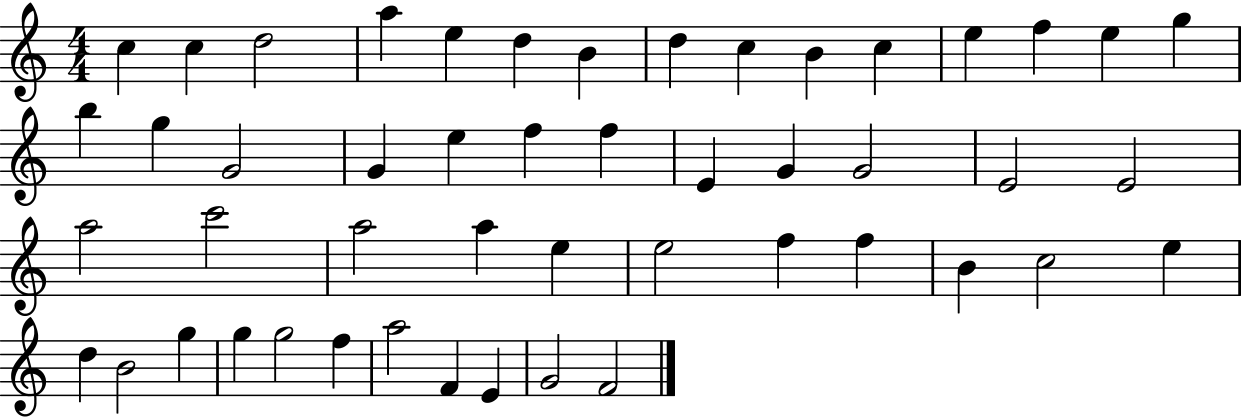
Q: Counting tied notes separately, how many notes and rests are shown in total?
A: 49